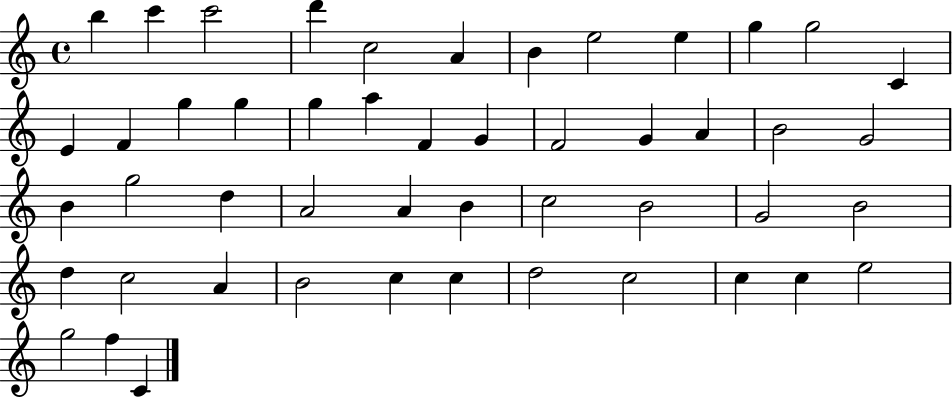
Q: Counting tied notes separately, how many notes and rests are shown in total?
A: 49